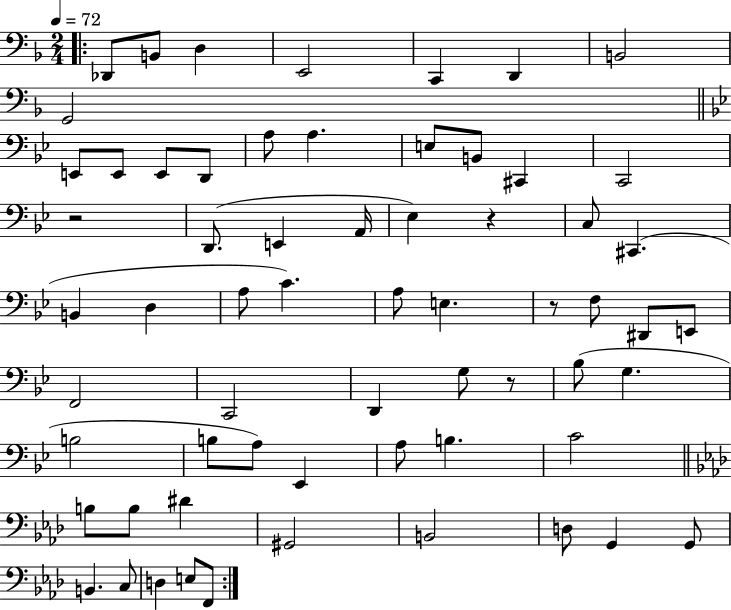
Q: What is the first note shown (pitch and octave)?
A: Db2